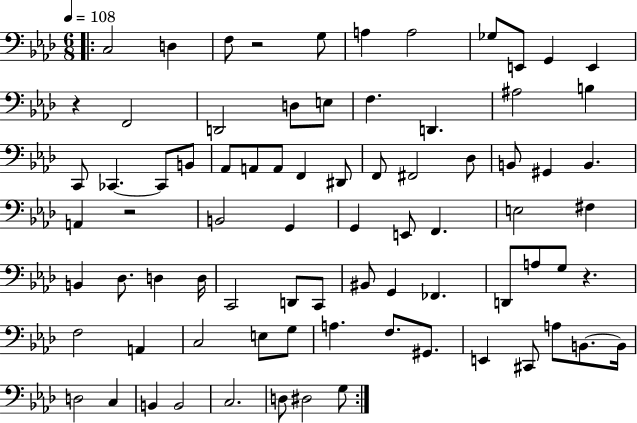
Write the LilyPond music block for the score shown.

{
  \clef bass
  \numericTimeSignature
  \time 6/8
  \key aes \major
  \tempo 4 = 108
  \repeat volta 2 { \bar ".|:" c2 d4 | f8 r2 g8 | a4 a2 | ges8 e,8 g,4 e,4 | \break r4 f,2 | d,2 d8 e8 | f4. d,4. | ais2 b4 | \break c,8 ces,4.~ ces,8 b,8 | aes,8 a,8 a,8 f,4 dis,8 | f,8 fis,2 des8 | b,8 gis,4 b,4. | \break a,4 r2 | b,2 g,4 | g,4 e,8 f,4. | e2 fis4 | \break b,4 des8. d4 d16 | c,2 d,8 c,8 | bis,8 g,4 fes,4. | d,8 a8 g8 r4. | \break f2 a,4 | c2 e8 g8 | a4. f8. gis,8. | e,4 cis,8 a8 b,8.~ b,16 | \break d2 c4 | b,4 b,2 | c2. | d8 dis2 g8 | \break }
}